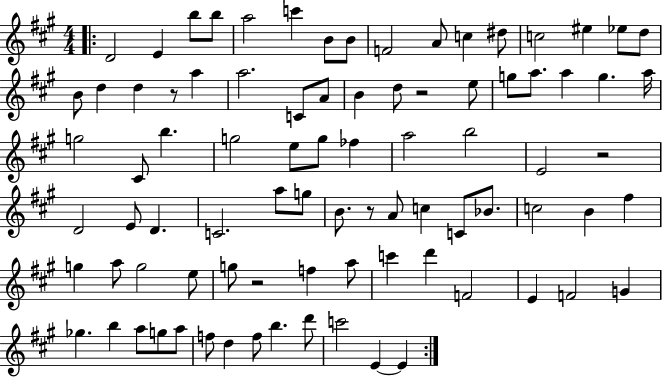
D4/h E4/q B5/e B5/e A5/h C6/q B4/e B4/e F4/h A4/e C5/q D#5/e C5/h E#5/q Eb5/e D5/e B4/e D5/q D5/q R/e A5/q A5/h. C4/e A4/e B4/q D5/e R/h E5/e G5/e A5/e. A5/q G5/q. A5/s G5/h C#4/e B5/q. G5/h E5/e G5/e Fb5/q A5/h B5/h E4/h R/h D4/h E4/e D4/q. C4/h. A5/e G5/e B4/e. R/e A4/e C5/q C4/e Bb4/e. C5/h B4/q F#5/q G5/q A5/e G5/h E5/e G5/e R/h F5/q A5/e C6/q D6/q F4/h E4/q F4/h G4/q Gb5/q. B5/q A5/e G5/e A5/e F5/e D5/q F5/e B5/q. D6/e C6/h E4/q E4/q